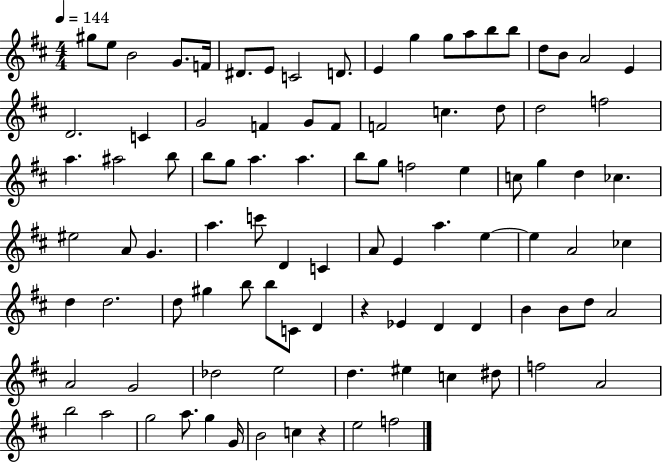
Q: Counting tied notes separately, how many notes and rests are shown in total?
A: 96